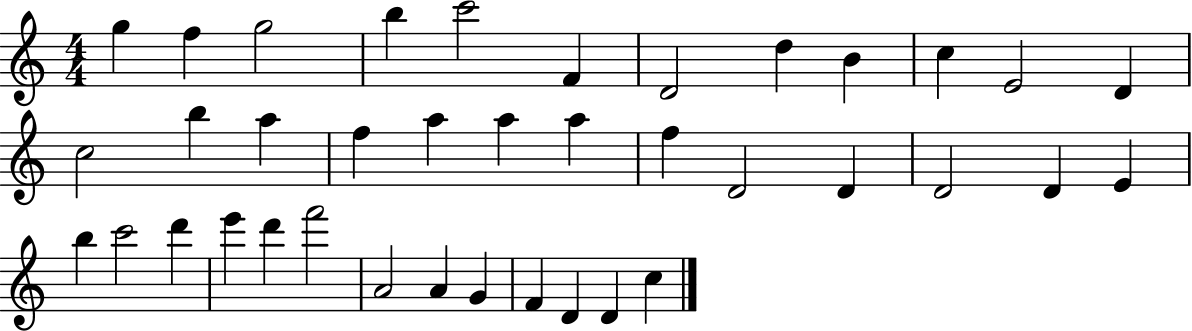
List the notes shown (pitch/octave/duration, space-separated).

G5/q F5/q G5/h B5/q C6/h F4/q D4/h D5/q B4/q C5/q E4/h D4/q C5/h B5/q A5/q F5/q A5/q A5/q A5/q F5/q D4/h D4/q D4/h D4/q E4/q B5/q C6/h D6/q E6/q D6/q F6/h A4/h A4/q G4/q F4/q D4/q D4/q C5/q